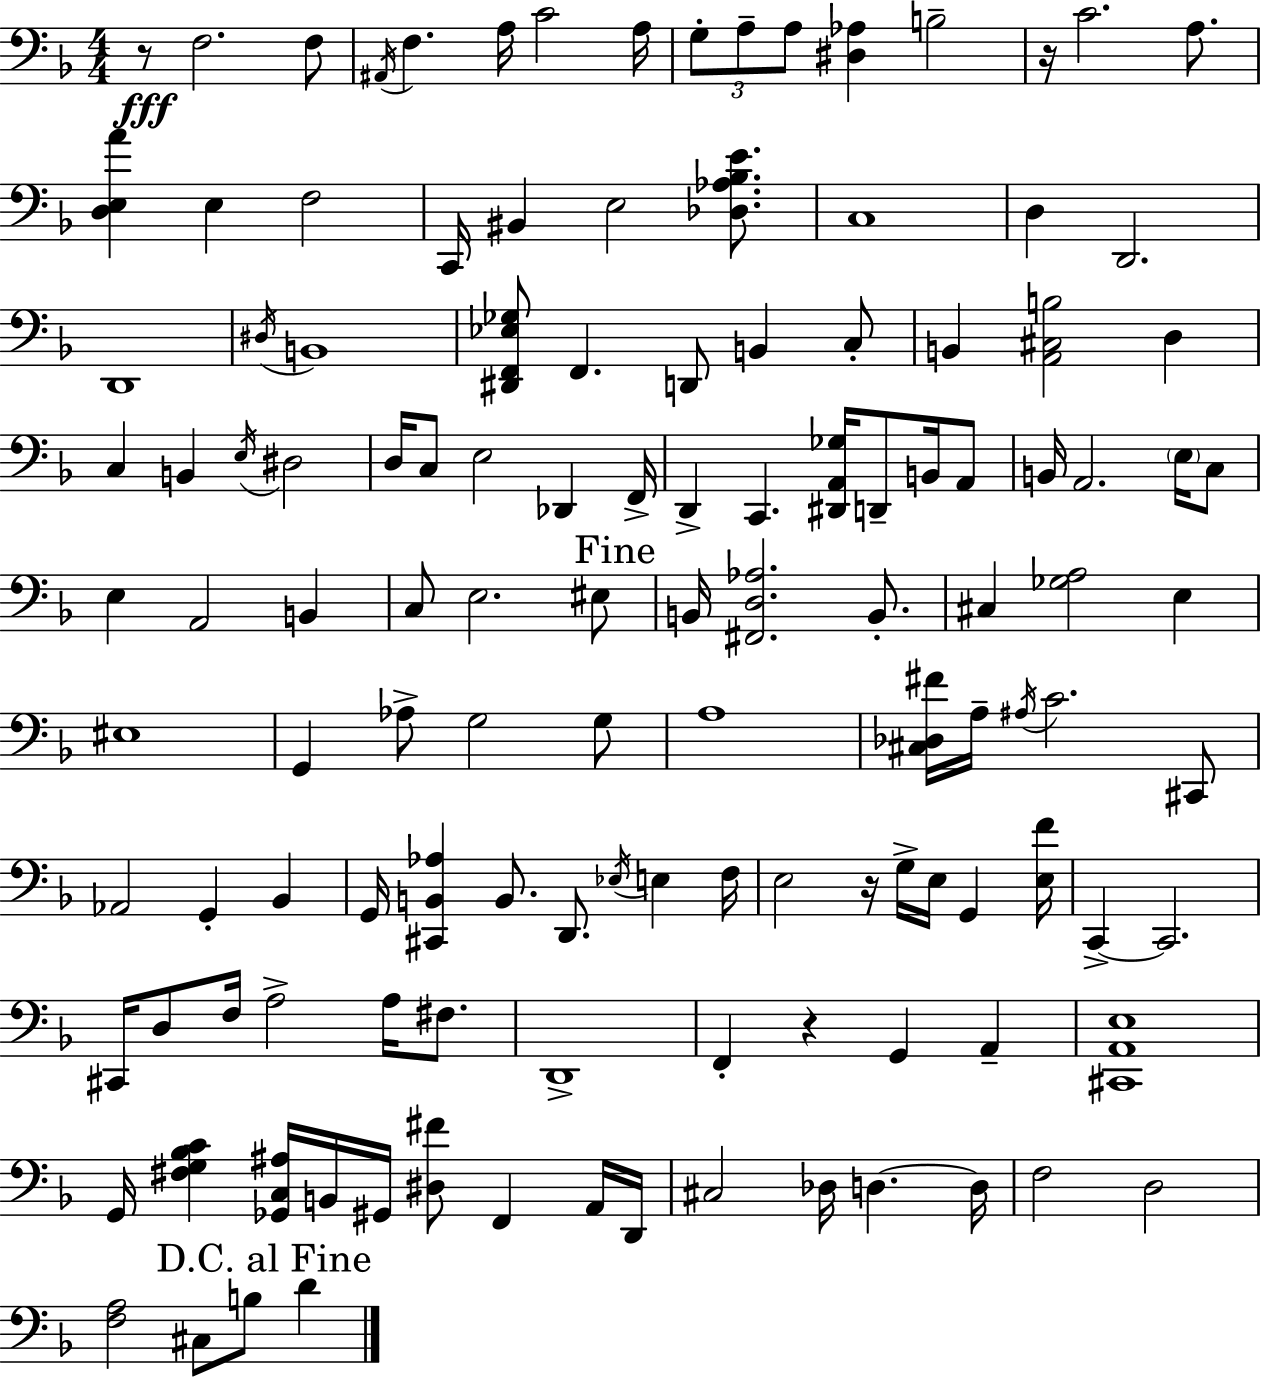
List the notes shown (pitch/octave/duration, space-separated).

R/e F3/h. F3/e {A#2/s} F3/q. A3/s C4/h A3/s 3(G3/e A3/e A3/e) [D#3,Ab3]/q B3/h R/s C4/h. A3/e. [D3,E3,A4]/q E3/q F3/h C2/s B#2/q E3/h [Db3,Ab3,Bb3,E4]/e. C3/w D3/q D2/h. D2/w {D#3/s} B2/w [D#2,F2,Eb3,Gb3]/e F2/q. D2/e B2/q C3/e B2/q [A2,C#3,B3]/h D3/q C3/q B2/q {E3/s} D#3/h D3/s C3/e E3/h Db2/q F2/s D2/q C2/q. [D#2,A2,Gb3]/s D2/e B2/s A2/e B2/s A2/h. E3/s C3/e E3/q A2/h B2/q C3/e E3/h. E#3/e B2/s [F#2,D3,Ab3]/h. B2/e. C#3/q [Gb3,A3]/h E3/q E#3/w G2/q Ab3/e G3/h G3/e A3/w [C#3,Db3,F#4]/s A3/s {A#3/s} C4/h. C#2/e Ab2/h G2/q Bb2/q G2/s [C#2,B2,Ab3]/q B2/e. D2/e. {Eb3/s} E3/q F3/s E3/h R/s G3/s E3/s G2/q [E3,F4]/s C2/q C2/h. C#2/s D3/e F3/s A3/h A3/s F#3/e. D2/w F2/q R/q G2/q A2/q [C#2,A2,E3]/w G2/s [F#3,G3,Bb3,C4]/q [Gb2,C3,A#3]/s B2/s G#2/s [D#3,F#4]/e F2/q A2/s D2/s C#3/h Db3/s D3/q. D3/s F3/h D3/h [F3,A3]/h C#3/e B3/e D4/q